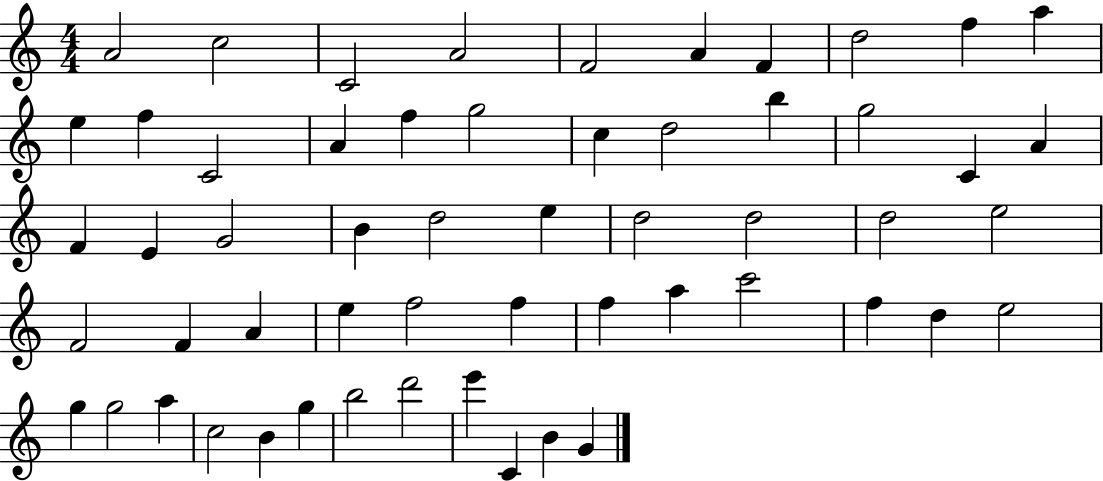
{
  \clef treble
  \numericTimeSignature
  \time 4/4
  \key c \major
  a'2 c''2 | c'2 a'2 | f'2 a'4 f'4 | d''2 f''4 a''4 | \break e''4 f''4 c'2 | a'4 f''4 g''2 | c''4 d''2 b''4 | g''2 c'4 a'4 | \break f'4 e'4 g'2 | b'4 d''2 e''4 | d''2 d''2 | d''2 e''2 | \break f'2 f'4 a'4 | e''4 f''2 f''4 | f''4 a''4 c'''2 | f''4 d''4 e''2 | \break g''4 g''2 a''4 | c''2 b'4 g''4 | b''2 d'''2 | e'''4 c'4 b'4 g'4 | \break \bar "|."
}